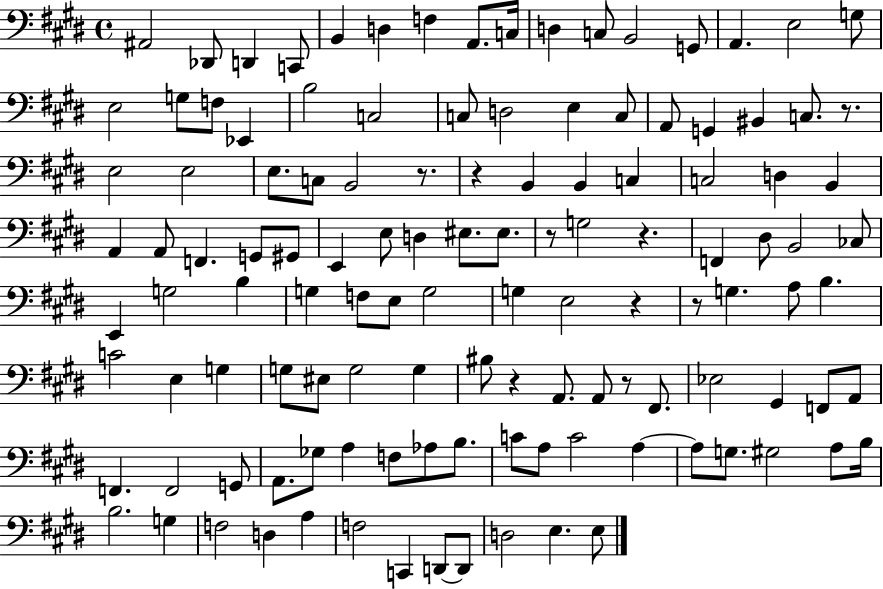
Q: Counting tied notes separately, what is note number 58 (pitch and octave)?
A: G3